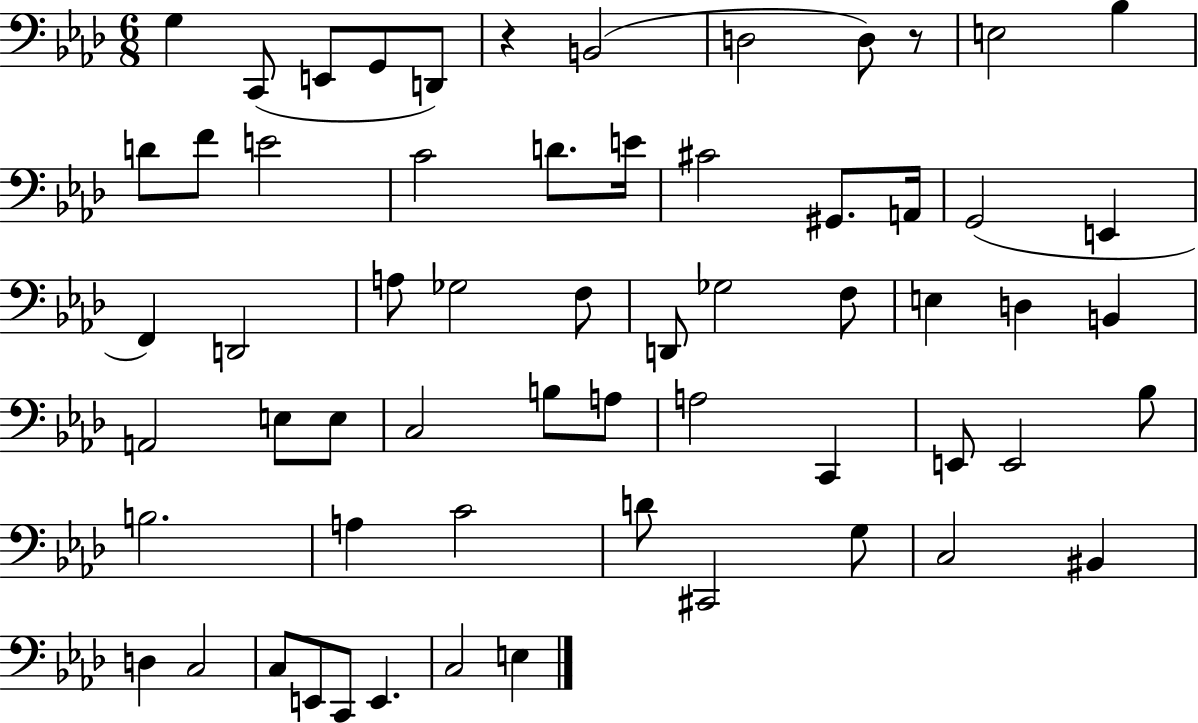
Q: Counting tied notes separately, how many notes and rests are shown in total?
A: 61